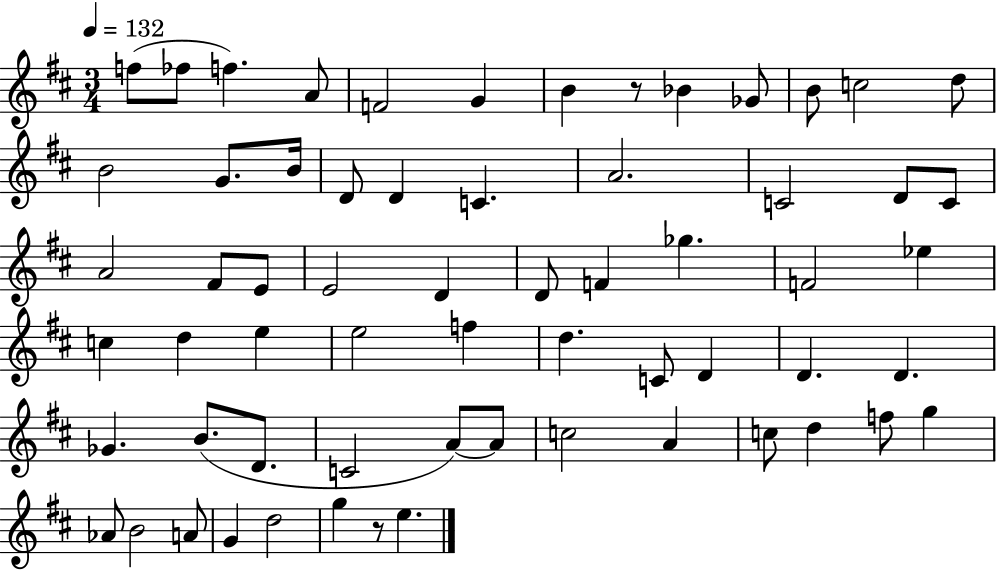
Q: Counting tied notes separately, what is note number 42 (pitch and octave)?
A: D4